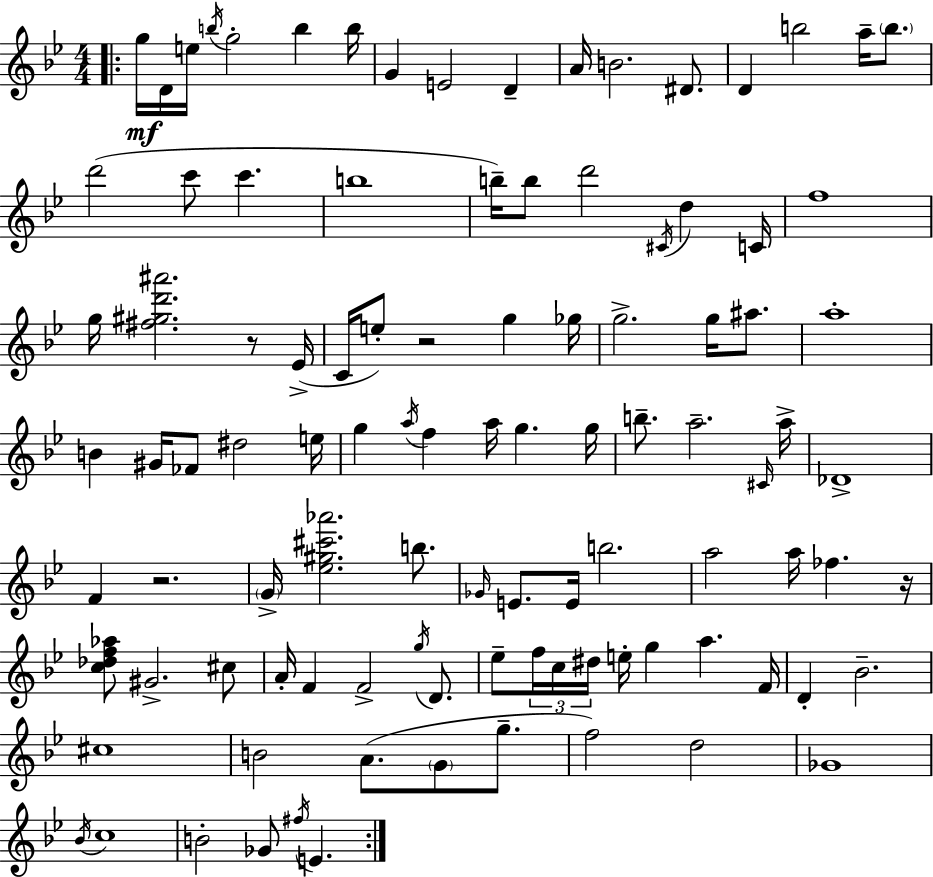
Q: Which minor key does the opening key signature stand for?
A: G minor